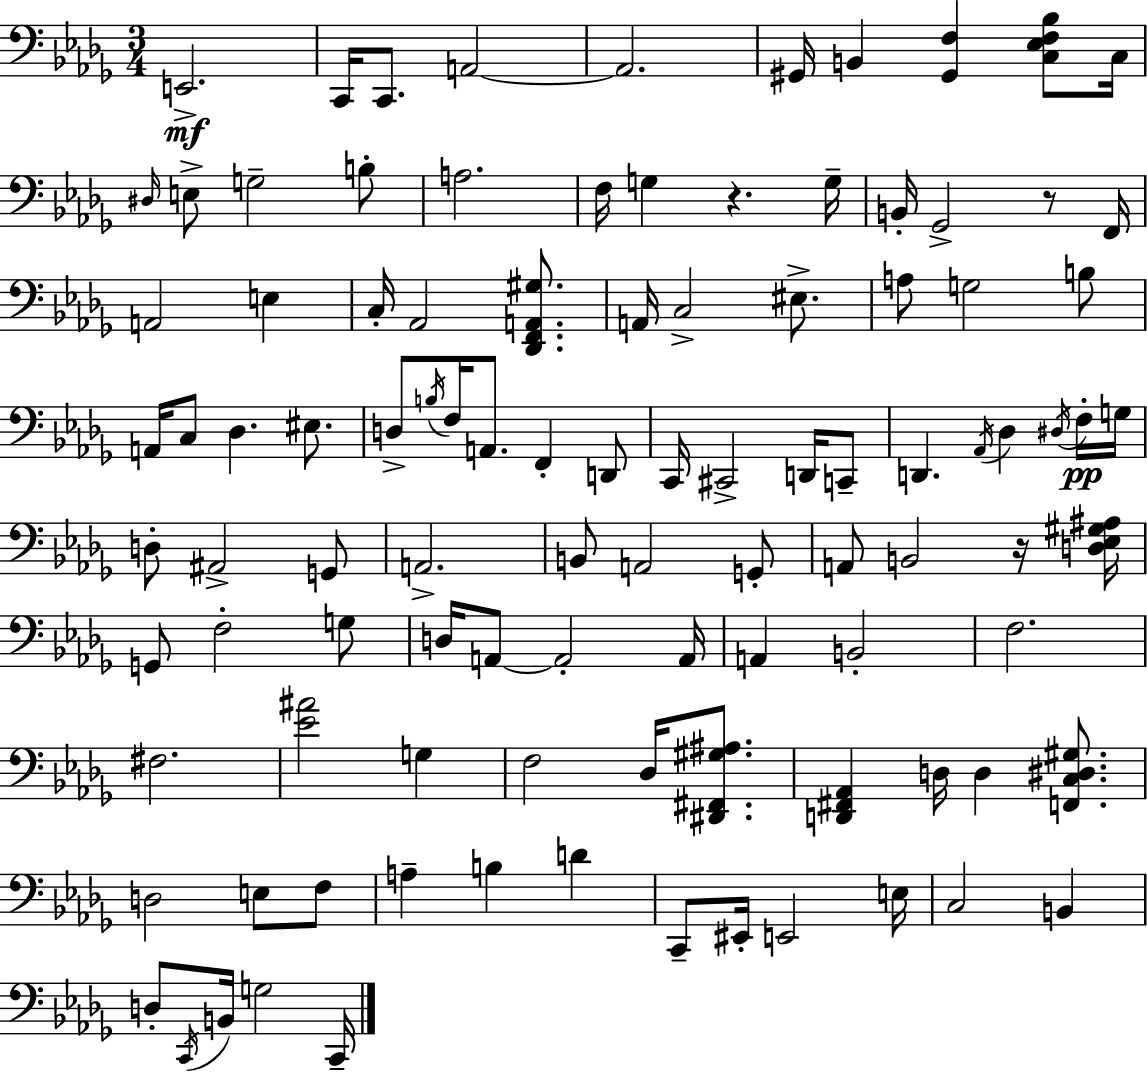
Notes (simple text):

E2/h. C2/s C2/e. A2/h A2/h. G#2/s B2/q [G#2,F3]/q [C3,Eb3,F3,Bb3]/e C3/s {D#3/s} E3/e G3/h B3/e A3/h. F3/s G3/q R/q. G3/s B2/s Gb2/h R/e F2/s A2/h E3/q C3/s Ab2/h [Db2,F2,A2,G#3]/e. A2/s C3/h E#3/e. A3/e G3/h B3/e A2/s C3/e Db3/q. E#3/e. D3/e {B3/s} F3/s A2/e. F2/q D2/e C2/s C#2/h D2/s C2/e D2/q. {Ab2/s} Db3/q {D#3/s} F3/s G3/s D3/e A#2/h G2/e A2/h. B2/e A2/h G2/e A2/e B2/h R/s [D3,Eb3,G#3,A#3]/s G2/e F3/h G3/e D3/s A2/e A2/h A2/s A2/q B2/h F3/h. F#3/h. [Eb4,A#4]/h G3/q F3/h Db3/s [D#2,F#2,G#3,A#3]/e. [D2,F#2,Ab2]/q D3/s D3/q [F2,C3,D#3,G#3]/e. D3/h E3/e F3/e A3/q B3/q D4/q C2/e E#2/s E2/h E3/s C3/h B2/q D3/e {C2/s} B2/s G3/h C2/s